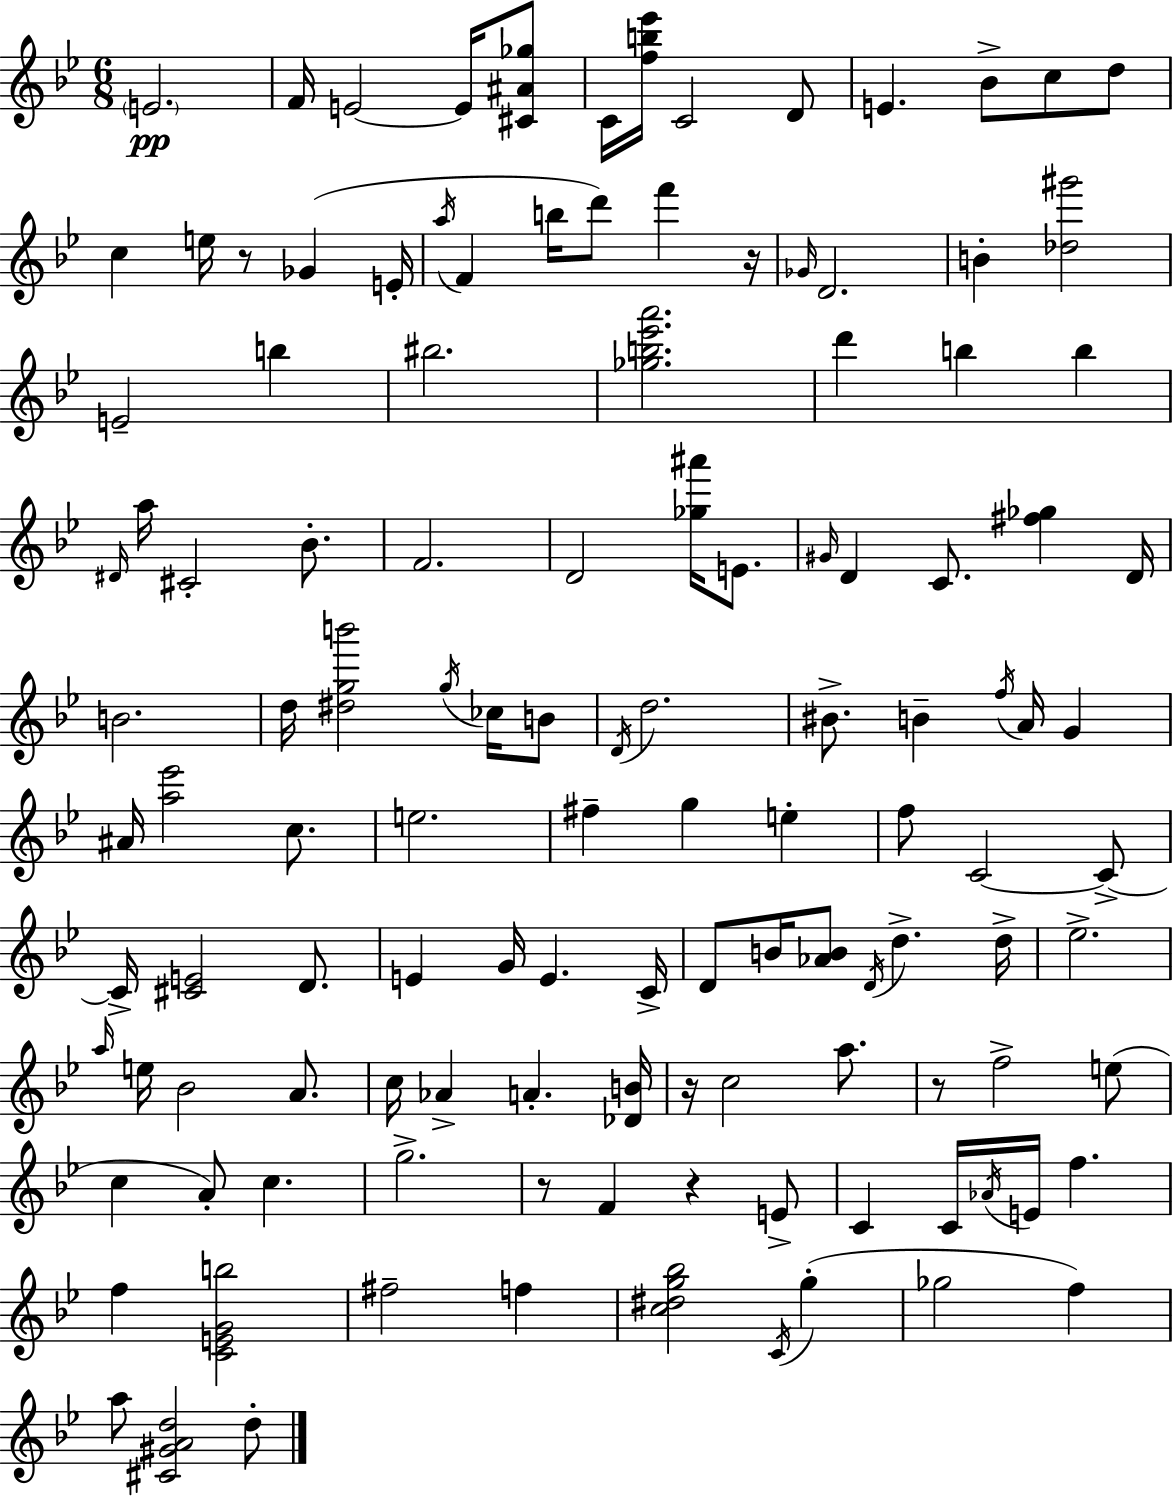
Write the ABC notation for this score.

X:1
T:
M:6/8
L:1/8
K:Gm
!pp!=E6 | F/2 =E4- =E/2 [^C^A_g] | C/2 [f=be']/2 C4 D | =E3 !accent!B c d |
c2 =e/2 z (_G2 .=E/2 | {/a/2} F2 =b/2 d') f'2 z/2 | {_G/2} D6 | .=B2 [_d^g']4 |
!tenuto!=E4 =b2 | ^b6 | [_g=be'a']6 | d'2 =b2 =b2 |
{^D/2} a/2 .^C4 .B3/2 | F6 | D4 [_g^a']/2 =E3/2 | {^G/2} D2 C3/2 [^f_g]2 D/2 |
=B6 | d/2 [^dg=b']4 {/g/2} _c/2 =B | {/D/2} d6 | !accent!^B3/2 !tenuto!=B2 {/f/2} A/2 G2 |
^A/2 [=ae']4 c3/2 | =e6 | !tenuto!^f2 g2 .=e2 | f C4- !accent!C- |
!accent!C/2 [^C=E]4 D3/2 | =E2 G/2 =E3 !accent!C/2 | D =B/2 [_A=B] {/D/2} !accent!d3 !accent!d/2 | !accent!e6 |
{a/2} =e/2 B4 A3/2 | c/2 !accent!_A2 .=A3 [_D=B]/2 | z/2 c4 a3/2 | z !accent!f4 (=e |
c2 .A) c3 | !accent!g6 | z F2 z2 !accent!=E | C2 C/2 {/_A/2} =E/2 f3 |
f2 [C=EG=b]4 | !tenuto!^f4 =f2 | [c^dgb]4 {/C/2} (.g2 | _g4 f2) |
a [^C^GAd]4 .d |]